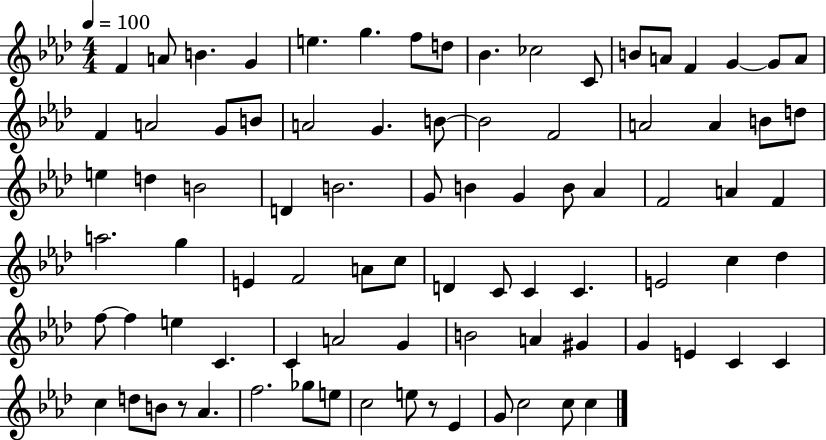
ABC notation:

X:1
T:
M:4/4
L:1/8
Q:1/4=100
K:Ab
F2 =A =B3 G2 | =e3 g3 f =d | B3 _c4 =C | =B =A F2 G2- G =A |
F2 =A4 G =B | =A4 G3 =B- | =B4 F4 | =A4 =A2 =B =d |
=e2 =d2 =B4 | =D2 =B6 | G =B2 G2 =B A2 | F4 =A2 F2 |
=a6 g2 | =E2 F4 =A c | =D2 C C2 C3 | =E4 c2 d2 |
f- f2 =e2 C3 | C2 =A4 G2 | =B4 =A2 ^G2 | G2 =E2 C2 C2 |
c2 =d =B z A3 | f6 _g =e | c4 =e z _E2 | G c4 c c2 |]